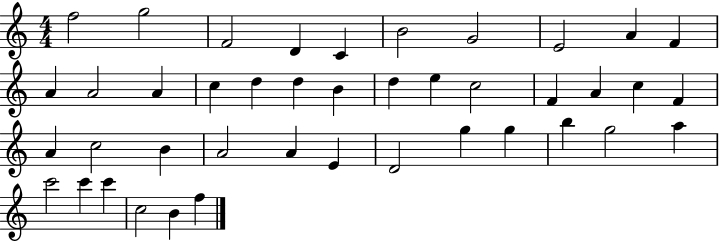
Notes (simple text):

F5/h G5/h F4/h D4/q C4/q B4/h G4/h E4/h A4/q F4/q A4/q A4/h A4/q C5/q D5/q D5/q B4/q D5/q E5/q C5/h F4/q A4/q C5/q F4/q A4/q C5/h B4/q A4/h A4/q E4/q D4/h G5/q G5/q B5/q G5/h A5/q C6/h C6/q C6/q C5/h B4/q F5/q